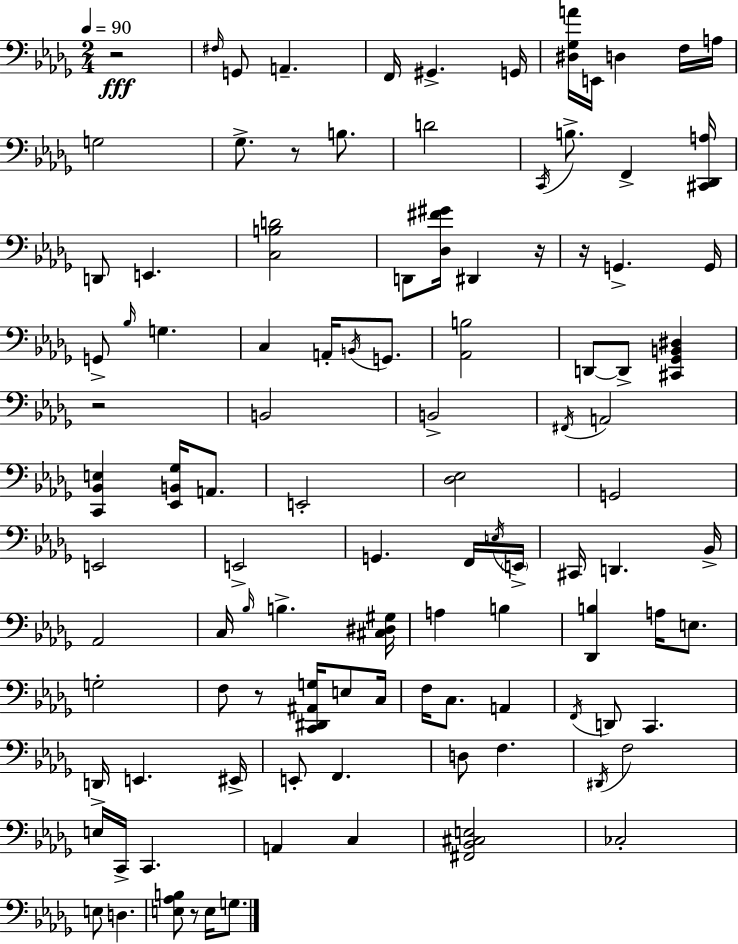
R/h {F#3/s} G2/e A2/q. F2/s G#2/q. G2/s [D#3,Gb3,A4]/s E2/s D3/q F3/s A3/s G3/h Gb3/e. R/e B3/e. D4/h {C2/s} B3/e. F2/q [C#2,Db2,A3]/s D2/e E2/q. [C3,B3,D4]/h D2/e [Db3,F#4,G#4]/s D#2/q R/s R/s G2/q. G2/s G2/e {Bb3/s} G3/q. C3/q A2/s {B2/s} G2/e. [Ab2,B3]/h D2/e D2/e [C#2,Gb2,B2,D#3]/q R/h B2/h B2/h {F#2/s} A2/h [C2,Bb2,E3]/q [Eb2,B2,Gb3]/s A2/e. E2/h [Db3,Eb3]/h G2/h E2/h E2/h G2/q. F2/s {E3/s} E2/s C#2/s D2/q. Bb2/s Ab2/h C3/s {Bb3/s} B3/q. [C#3,D#3,G#3]/s A3/q B3/q [Db2,B3]/q A3/s E3/e. G3/h F3/e R/e [C2,D#2,A#2,G3]/s E3/e C3/s F3/s C3/e. A2/q {F2/s} D2/e C2/q. D2/s E2/q. E#2/s E2/e F2/q. D3/e F3/q. {D#2/s} F3/h E3/s C2/s C2/q. A2/q C3/q [F#2,Bb2,C#3,E3]/h Cb3/h E3/e D3/q. [E3,Ab3,B3]/e R/e E3/s G3/e.